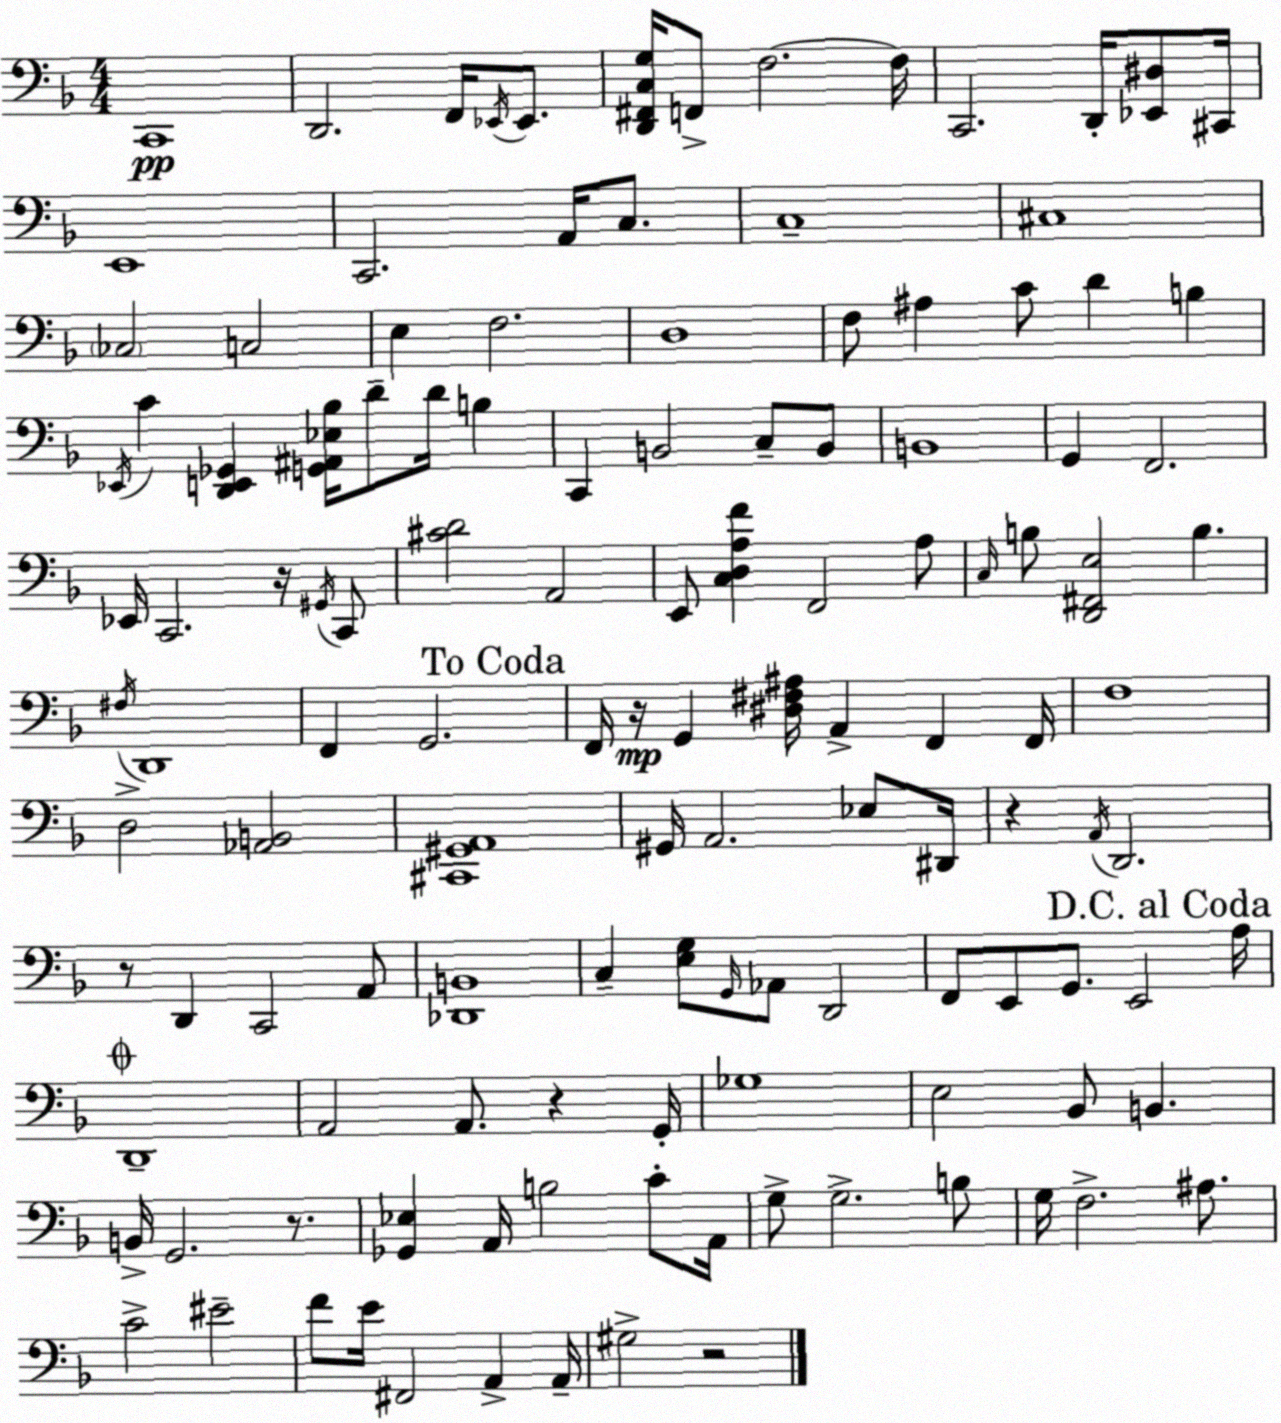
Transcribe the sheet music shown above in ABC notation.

X:1
T:
M:4/4
L:1/8
K:Dm clef=bass
!pp!C,,8 | D,,6 F,,/2 {/_E,,/2} _E,,3/2 | [D,,^F,,C,G,]/2 !accent!=F,, =F,6- =F,/2 | C,,6 .D,,/2 [_E,,^D,] ^C,,/2 |
E,,8 | C,,6 A,,/2 C,3/2 | !tenuto!C,8 | ^C,8 |
_C,4 =C,4 | E,2 F,6 | D,8 | F, ^A,2 C D2 =B,2 |
{/_E,,/2} C2 [D,,=E,,_G,,]2 [=G,,^A,,_E,B,]/2 !tenuto!D D/2 =B,2 | C,,2 =B,,4 !tenuto!C, =B,, | =B,,8 | G,,2 F,,6 |
_E,,/2 C,,6 z/2 {/^G,,/2} C,, | [^CD]4 A,,4 | E,, [C,D,A,F]2 F,,4 A, | {C,/2} =B, [D,,^F,,E,]4 =B,3 |
{/^F,/2} D,,8 | F,,2 G,,6 "^To Coda"| F,,/2 !mp!z/2 G,,2 [^D,^F,^A,]/2 !accent!=A,,2 =F,,2 =F,,/2 | F,8 |
!accent!D,4 [_A,,=B,,]4 | [^C,,^G,,A,,]8 | ^G,,/2 A,,6 _E, ^D,,/2 | z2 {/A,,/2} D,,6 |
z D,,2 C,,4 A,, | [_D,,=B,,]8 | !tenuto!C,2 [E,G,] {G,,/2} _A,, D,,4 | F,, E,, G,,3/2 E,,4 A,/2 "^D.C. al Coda"|
!coda!!tenuto!D,,8 | A,,4 A,,3/2 z2 .G,,/2 | _G,8 | E,4 B,, =B,,3 |
!accent!=B,,/2 G,,6 z3/2 | [_G,,_E,]2 A,,/2 =B,4 .C A,,/2 | !accent!G, !accent!G,6 =B, | G,/2 !accent!F,6 ^A,3/2 |
!accent!C4 !tenuto!^E4 | F E/2 ^F,,4 !accent!A,,2 !tenuto!A,,/2 | !accent!^G,4 z4 |]